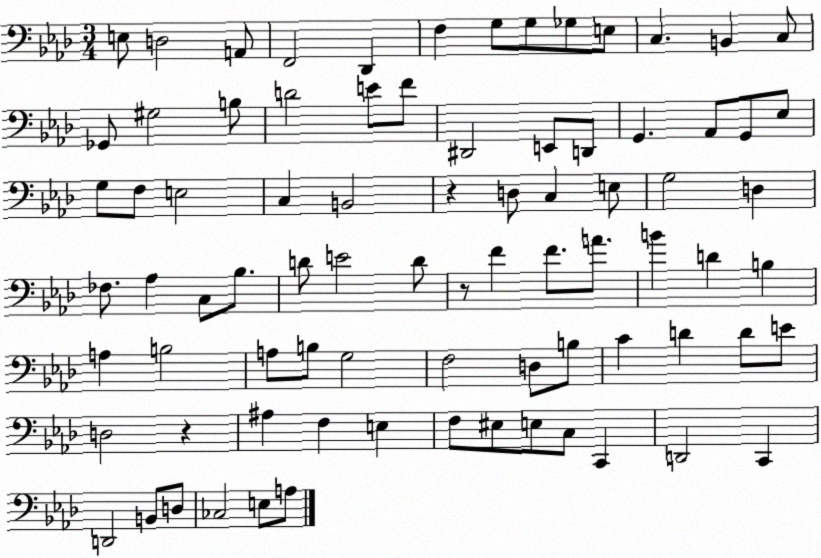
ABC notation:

X:1
T:
M:3/4
L:1/8
K:Ab clef=bass
=E, =D,4 =A,, | F,,4 D,,2 | F,2 G, G, _G, =E, | C,3 =B,,2 C, |
_G,, ^G,4 =B, | =D4 =E F | ^D,,4 =E,, =D,, | G,,3 A,, G,, E, |
G, F, =E,4 | C,2 =B,,4 | z2 =D, C,2 =E, | G,4 =D,2 |
_F,3/2 A,2 C, B,3/2 | =D =E4 =D | z F2 F3/2 =A3/2 | =B2 =D2 =B,2 |
=A,2 =B,4 | =A, =B, G,4 | F,4 =D, =B, | C2 =D2 =D =E |
=D,4 z2 | ^A,2 F,2 =E,2 | F, ^E, =E, C, C,,2 | =D,,4 C,,2 |
=D,,4 =B,, =D, | _C,4 =E, =A, |]